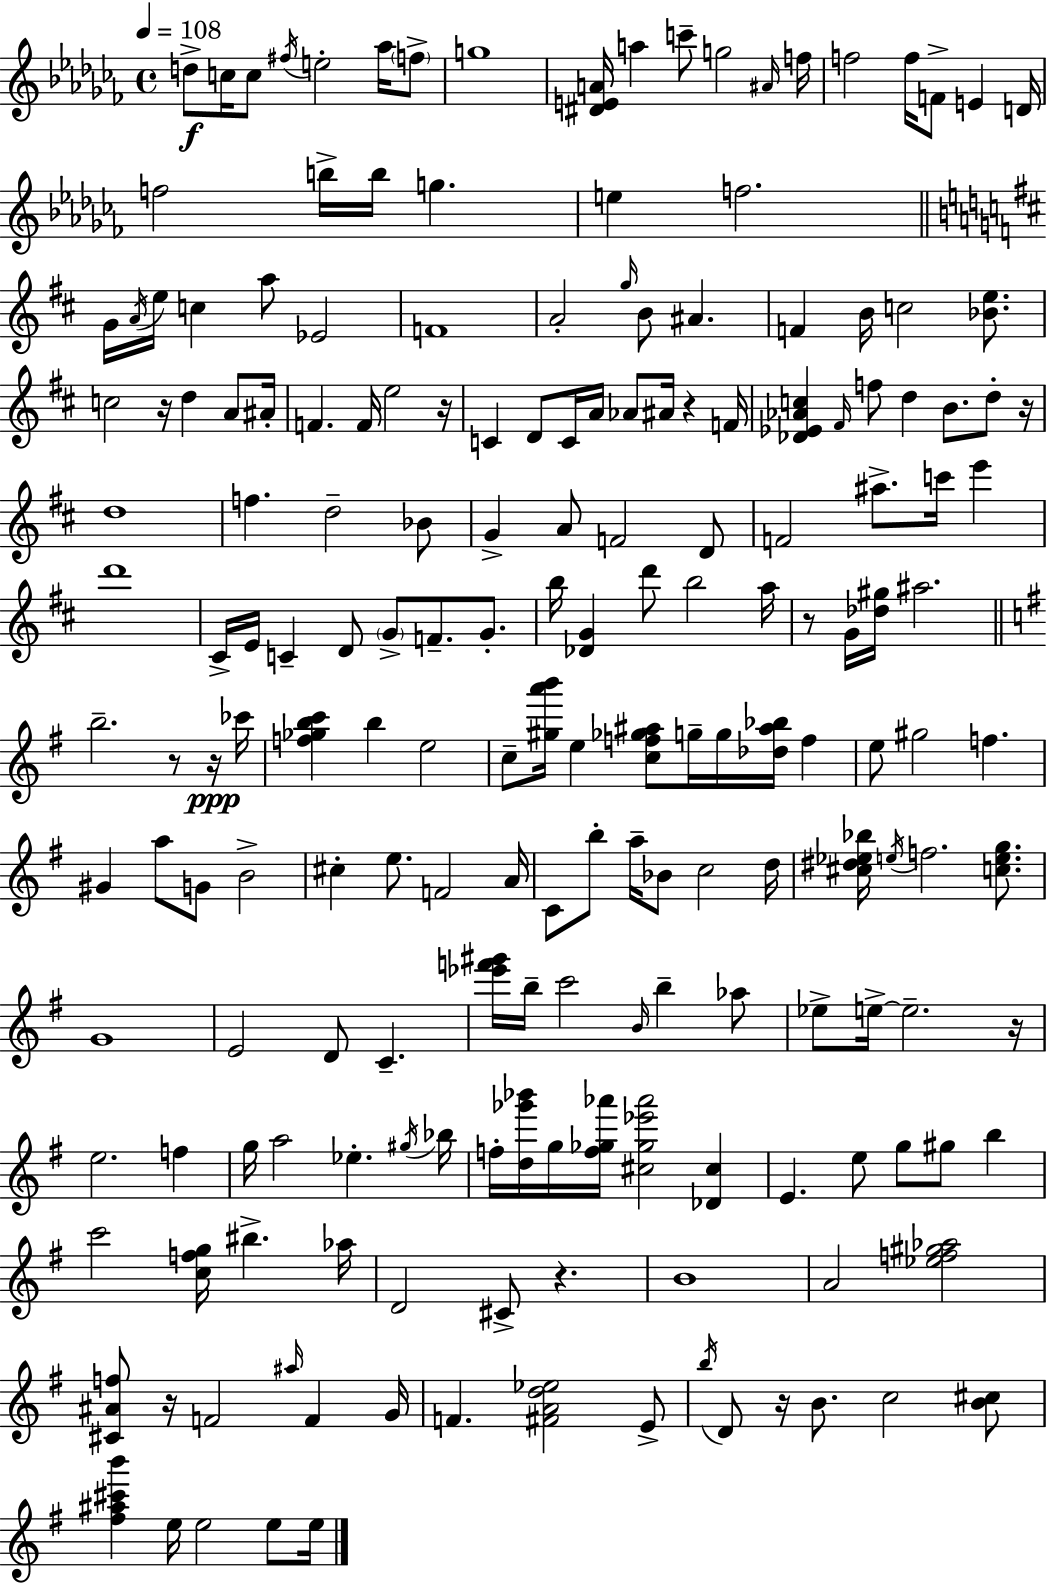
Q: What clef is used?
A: treble